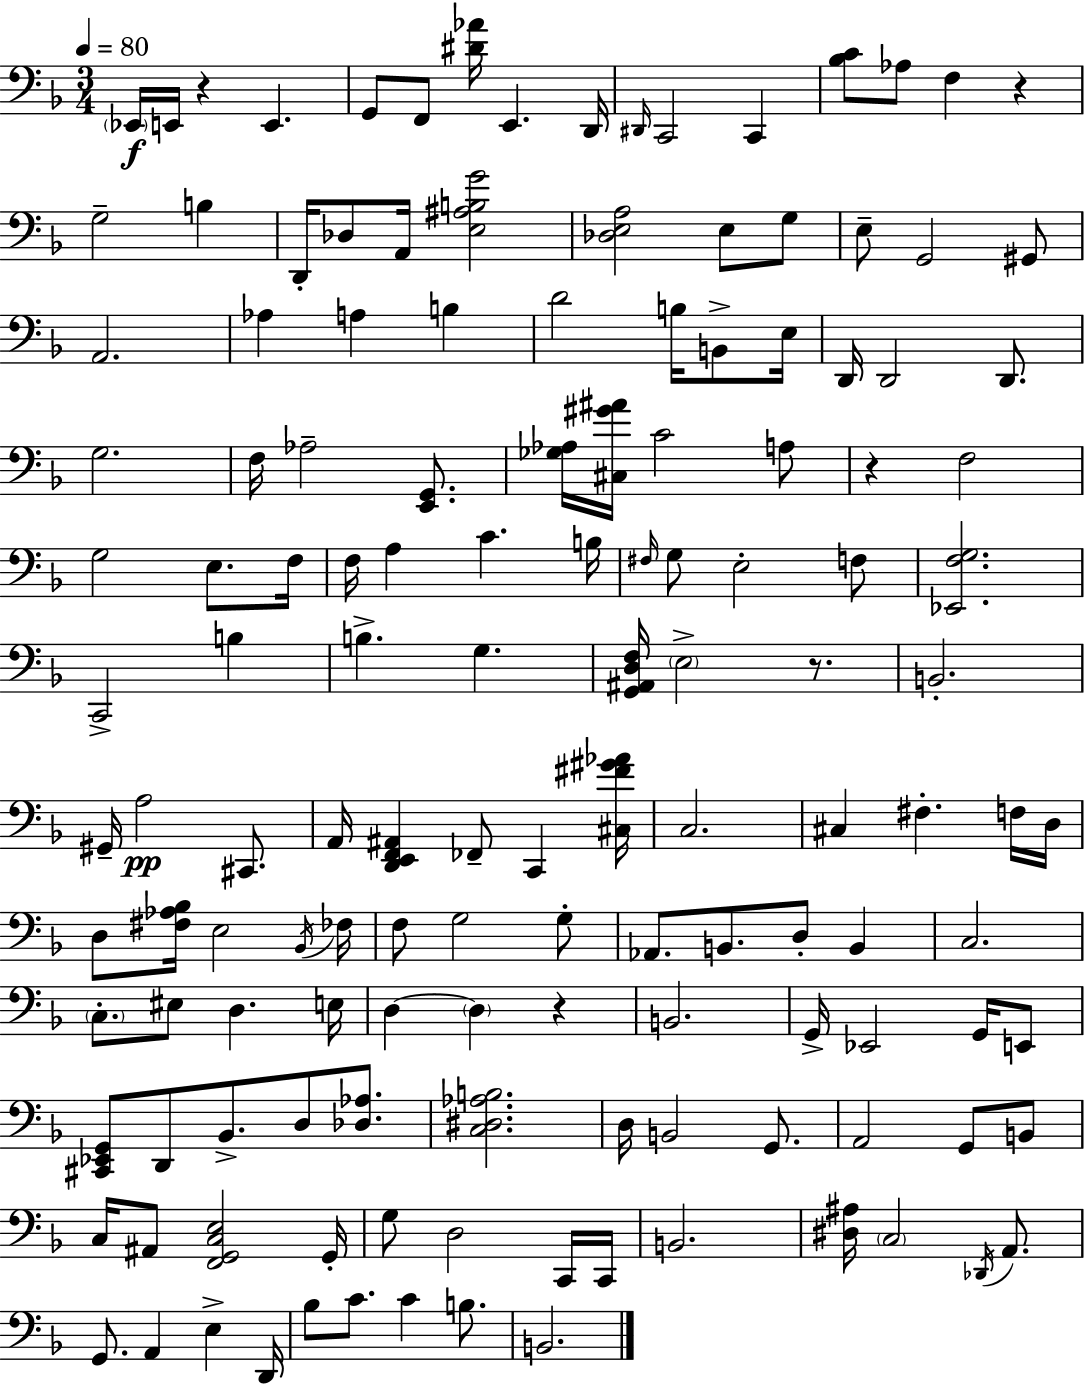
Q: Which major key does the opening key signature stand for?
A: F major